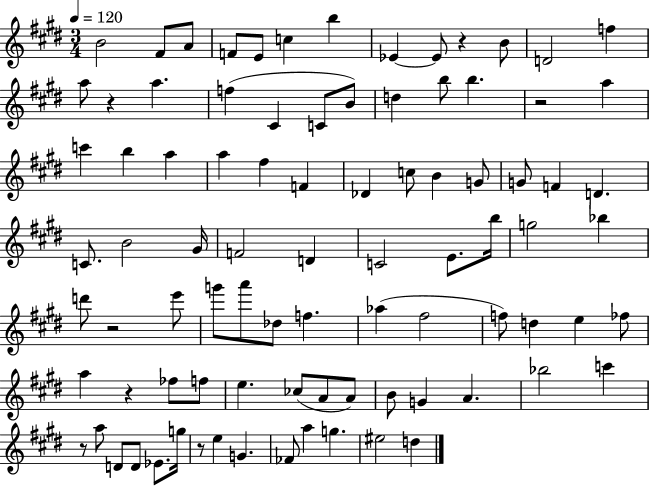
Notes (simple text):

B4/h F#4/e A4/e F4/e E4/e C5/q B5/q Eb4/q Eb4/e R/q B4/e D4/h F5/q A5/e R/q A5/q. F5/q C#4/q C4/e B4/e D5/q B5/e B5/q. R/h A5/q C6/q B5/q A5/q A5/q F#5/q F4/q Db4/q C5/e B4/q G4/e G4/e F4/q D4/q. C4/e. B4/h G#4/s F4/h D4/q C4/h E4/e. B5/s G5/h Bb5/q D6/e R/h E6/e G6/e A6/e Db5/e F5/q. Ab5/q F#5/h F5/e D5/q E5/q Fb5/e A5/q R/q Fb5/e F5/e E5/q. Cb5/e A4/e A4/e B4/e G4/q A4/q. Bb5/h C6/q R/e A5/e D4/e D4/e Eb4/e. G5/s R/e E5/q G4/q. Fb4/e A5/q G5/q. E#5/h D5/q